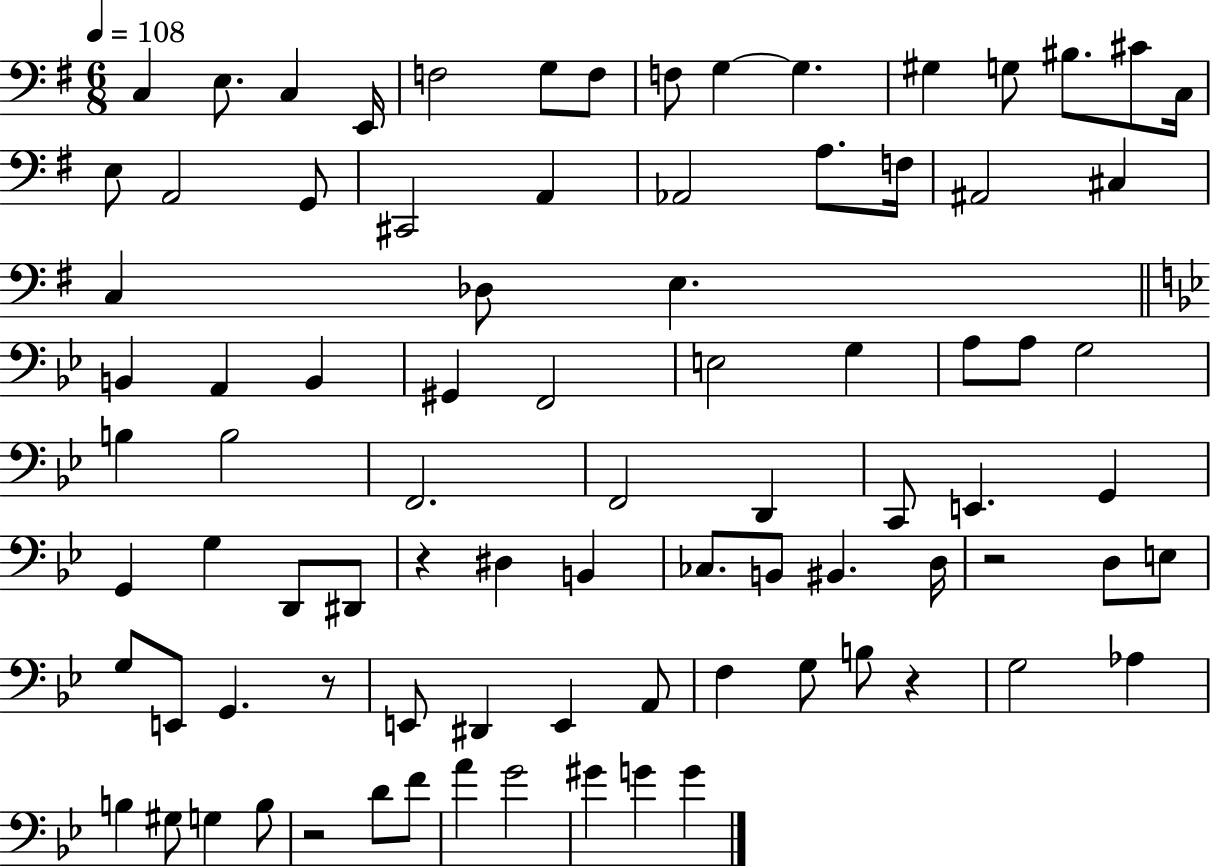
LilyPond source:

{
  \clef bass
  \numericTimeSignature
  \time 6/8
  \key g \major
  \tempo 4 = 108
  c4 e8. c4 e,16 | f2 g8 f8 | f8 g4~ g4. | gis4 g8 bis8. cis'8 c16 | \break e8 a,2 g,8 | cis,2 a,4 | aes,2 a8. f16 | ais,2 cis4 | \break c4 des8 e4. | \bar "||" \break \key bes \major b,4 a,4 b,4 | gis,4 f,2 | e2 g4 | a8 a8 g2 | \break b4 b2 | f,2. | f,2 d,4 | c,8 e,4. g,4 | \break g,4 g4 d,8 dis,8 | r4 dis4 b,4 | ces8. b,8 bis,4. d16 | r2 d8 e8 | \break g8 e,8 g,4. r8 | e,8 dis,4 e,4 a,8 | f4 g8 b8 r4 | g2 aes4 | \break b4 gis8 g4 b8 | r2 d'8 f'8 | a'4 g'2 | gis'4 g'4 g'4 | \break \bar "|."
}